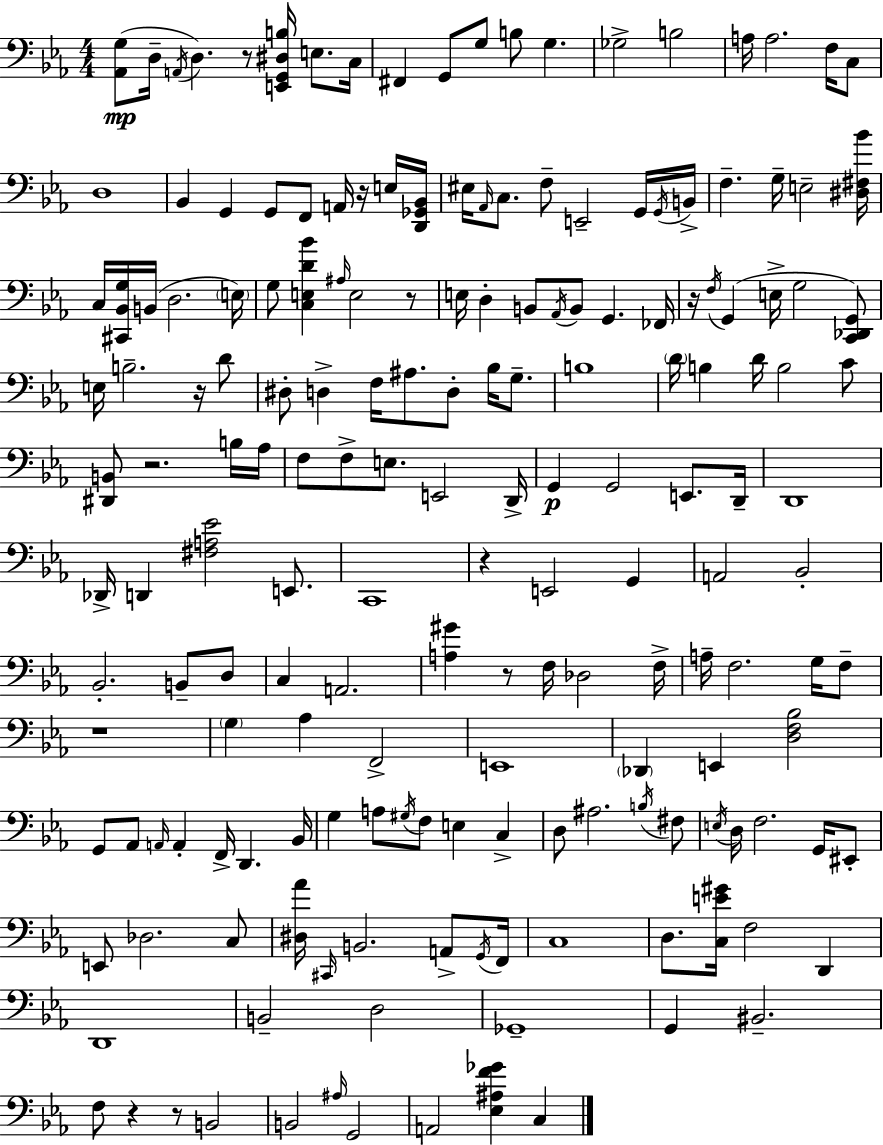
X:1
T:
M:4/4
L:1/8
K:Cm clef=bass
(!mp![A,,G,] !tenuto!D,/2 {/=A,,/2} D,3) z [=E,,G,,^D,=B,]/2 =E,3/2 C,/2 | ^F,,2 G,, G, =B, G,3 | !accent!_G,4 =B,4 | =A,/2 =A,6 F,/2 C, |
D,8 | B,,2 G,,2 G,, F,, =A,,/2 z/2 =E,/2 [D,,_G,,B,,]/2 | ^E,/2 {A,,/2} C,3/2 !tenuto!F, !tenuto!=E,,4 G,,/2 {/G,,/2} !accent!=B,,/2 | !tenuto!F,3 !tenuto!G,/2 !tenuto!=E,4 [^D,^F,B]/2 |
C,/2 [^C,,B,,G,]/2 (=B,,/2 D,6 =E,/2) | G, [C,=E,DB]2 {^A,/2} =E,4 z | =E,/2 .D,2 =B,, {/A,,/2} =B,, G,,3 _F,,/2 | z/2 {/F,/2} (G,,2 !accent!=E,/2 G,4 [C,,_D,,G,,]) |
=E,/2 !tenuto!=B,6 z/2 D | .^D, !accent!=D,2 F,/2 ^A,3/2 .=D, B,/2 !tenuto!G,3/2 | =B,8 | D/2 =B,2 D/2 =B,4 C |
[^D,,=B,,] z6 =B,/2 A,/2 | F, !accent!F, =E,3/2 =E,,4 !accent!D,,/2 | !p!G,,2 G,,4 =E,,3/2 !tenuto!D,,/2 | D,,8 |
!accent!_D,,/2 =D,,2 [^F,=A,E]4 =E,,3/2 | C,,8 | z2 =E,,4 G,,2 | =A,,4 .B,,4 |
.B,,6 !tenuto!=B,, D, | C,2 =A,,6 | [=A,^G]2 z F,/2 _D,4 !accent!F,/2 | !tenuto!=A,/2 F,6 G,/2 !tenuto!F, |
z8 | G,2 A,2 !accent!F,,4 | =E,,8 | _D,,2 =E,,2 [=D,F,B,]4 |
G,, A,, {=A,,/2} .=A,,2 !accent!F,,/2 D,,3 B,,/2 | G,2 =A, {/^G,/2} F, =E,2 !accent!C,2 | D, ^A,6 {/=B,/2} ^F, | {/=E,/2} D,/2 F,6 G,,/2 .^E,, |
=E,, _D,6 C, | [^D,A]/2 {^C,,/2} =B,,6 !accent!=A,, {/G,,/2} F,,/2 | C,8 | D,3/2 [C,=E^G]/2 F,4 D,,2 |
D,,8 | !tenuto!=B,,4 D,4 | !tenuto!_G,,8 | G,,2 !tenuto!^B,,6 |
F, z2 z =B,,4 | =B,,4 {^A,/2} G,,4 | =A,,4 [E,^A,F_G]2 C,2 |]